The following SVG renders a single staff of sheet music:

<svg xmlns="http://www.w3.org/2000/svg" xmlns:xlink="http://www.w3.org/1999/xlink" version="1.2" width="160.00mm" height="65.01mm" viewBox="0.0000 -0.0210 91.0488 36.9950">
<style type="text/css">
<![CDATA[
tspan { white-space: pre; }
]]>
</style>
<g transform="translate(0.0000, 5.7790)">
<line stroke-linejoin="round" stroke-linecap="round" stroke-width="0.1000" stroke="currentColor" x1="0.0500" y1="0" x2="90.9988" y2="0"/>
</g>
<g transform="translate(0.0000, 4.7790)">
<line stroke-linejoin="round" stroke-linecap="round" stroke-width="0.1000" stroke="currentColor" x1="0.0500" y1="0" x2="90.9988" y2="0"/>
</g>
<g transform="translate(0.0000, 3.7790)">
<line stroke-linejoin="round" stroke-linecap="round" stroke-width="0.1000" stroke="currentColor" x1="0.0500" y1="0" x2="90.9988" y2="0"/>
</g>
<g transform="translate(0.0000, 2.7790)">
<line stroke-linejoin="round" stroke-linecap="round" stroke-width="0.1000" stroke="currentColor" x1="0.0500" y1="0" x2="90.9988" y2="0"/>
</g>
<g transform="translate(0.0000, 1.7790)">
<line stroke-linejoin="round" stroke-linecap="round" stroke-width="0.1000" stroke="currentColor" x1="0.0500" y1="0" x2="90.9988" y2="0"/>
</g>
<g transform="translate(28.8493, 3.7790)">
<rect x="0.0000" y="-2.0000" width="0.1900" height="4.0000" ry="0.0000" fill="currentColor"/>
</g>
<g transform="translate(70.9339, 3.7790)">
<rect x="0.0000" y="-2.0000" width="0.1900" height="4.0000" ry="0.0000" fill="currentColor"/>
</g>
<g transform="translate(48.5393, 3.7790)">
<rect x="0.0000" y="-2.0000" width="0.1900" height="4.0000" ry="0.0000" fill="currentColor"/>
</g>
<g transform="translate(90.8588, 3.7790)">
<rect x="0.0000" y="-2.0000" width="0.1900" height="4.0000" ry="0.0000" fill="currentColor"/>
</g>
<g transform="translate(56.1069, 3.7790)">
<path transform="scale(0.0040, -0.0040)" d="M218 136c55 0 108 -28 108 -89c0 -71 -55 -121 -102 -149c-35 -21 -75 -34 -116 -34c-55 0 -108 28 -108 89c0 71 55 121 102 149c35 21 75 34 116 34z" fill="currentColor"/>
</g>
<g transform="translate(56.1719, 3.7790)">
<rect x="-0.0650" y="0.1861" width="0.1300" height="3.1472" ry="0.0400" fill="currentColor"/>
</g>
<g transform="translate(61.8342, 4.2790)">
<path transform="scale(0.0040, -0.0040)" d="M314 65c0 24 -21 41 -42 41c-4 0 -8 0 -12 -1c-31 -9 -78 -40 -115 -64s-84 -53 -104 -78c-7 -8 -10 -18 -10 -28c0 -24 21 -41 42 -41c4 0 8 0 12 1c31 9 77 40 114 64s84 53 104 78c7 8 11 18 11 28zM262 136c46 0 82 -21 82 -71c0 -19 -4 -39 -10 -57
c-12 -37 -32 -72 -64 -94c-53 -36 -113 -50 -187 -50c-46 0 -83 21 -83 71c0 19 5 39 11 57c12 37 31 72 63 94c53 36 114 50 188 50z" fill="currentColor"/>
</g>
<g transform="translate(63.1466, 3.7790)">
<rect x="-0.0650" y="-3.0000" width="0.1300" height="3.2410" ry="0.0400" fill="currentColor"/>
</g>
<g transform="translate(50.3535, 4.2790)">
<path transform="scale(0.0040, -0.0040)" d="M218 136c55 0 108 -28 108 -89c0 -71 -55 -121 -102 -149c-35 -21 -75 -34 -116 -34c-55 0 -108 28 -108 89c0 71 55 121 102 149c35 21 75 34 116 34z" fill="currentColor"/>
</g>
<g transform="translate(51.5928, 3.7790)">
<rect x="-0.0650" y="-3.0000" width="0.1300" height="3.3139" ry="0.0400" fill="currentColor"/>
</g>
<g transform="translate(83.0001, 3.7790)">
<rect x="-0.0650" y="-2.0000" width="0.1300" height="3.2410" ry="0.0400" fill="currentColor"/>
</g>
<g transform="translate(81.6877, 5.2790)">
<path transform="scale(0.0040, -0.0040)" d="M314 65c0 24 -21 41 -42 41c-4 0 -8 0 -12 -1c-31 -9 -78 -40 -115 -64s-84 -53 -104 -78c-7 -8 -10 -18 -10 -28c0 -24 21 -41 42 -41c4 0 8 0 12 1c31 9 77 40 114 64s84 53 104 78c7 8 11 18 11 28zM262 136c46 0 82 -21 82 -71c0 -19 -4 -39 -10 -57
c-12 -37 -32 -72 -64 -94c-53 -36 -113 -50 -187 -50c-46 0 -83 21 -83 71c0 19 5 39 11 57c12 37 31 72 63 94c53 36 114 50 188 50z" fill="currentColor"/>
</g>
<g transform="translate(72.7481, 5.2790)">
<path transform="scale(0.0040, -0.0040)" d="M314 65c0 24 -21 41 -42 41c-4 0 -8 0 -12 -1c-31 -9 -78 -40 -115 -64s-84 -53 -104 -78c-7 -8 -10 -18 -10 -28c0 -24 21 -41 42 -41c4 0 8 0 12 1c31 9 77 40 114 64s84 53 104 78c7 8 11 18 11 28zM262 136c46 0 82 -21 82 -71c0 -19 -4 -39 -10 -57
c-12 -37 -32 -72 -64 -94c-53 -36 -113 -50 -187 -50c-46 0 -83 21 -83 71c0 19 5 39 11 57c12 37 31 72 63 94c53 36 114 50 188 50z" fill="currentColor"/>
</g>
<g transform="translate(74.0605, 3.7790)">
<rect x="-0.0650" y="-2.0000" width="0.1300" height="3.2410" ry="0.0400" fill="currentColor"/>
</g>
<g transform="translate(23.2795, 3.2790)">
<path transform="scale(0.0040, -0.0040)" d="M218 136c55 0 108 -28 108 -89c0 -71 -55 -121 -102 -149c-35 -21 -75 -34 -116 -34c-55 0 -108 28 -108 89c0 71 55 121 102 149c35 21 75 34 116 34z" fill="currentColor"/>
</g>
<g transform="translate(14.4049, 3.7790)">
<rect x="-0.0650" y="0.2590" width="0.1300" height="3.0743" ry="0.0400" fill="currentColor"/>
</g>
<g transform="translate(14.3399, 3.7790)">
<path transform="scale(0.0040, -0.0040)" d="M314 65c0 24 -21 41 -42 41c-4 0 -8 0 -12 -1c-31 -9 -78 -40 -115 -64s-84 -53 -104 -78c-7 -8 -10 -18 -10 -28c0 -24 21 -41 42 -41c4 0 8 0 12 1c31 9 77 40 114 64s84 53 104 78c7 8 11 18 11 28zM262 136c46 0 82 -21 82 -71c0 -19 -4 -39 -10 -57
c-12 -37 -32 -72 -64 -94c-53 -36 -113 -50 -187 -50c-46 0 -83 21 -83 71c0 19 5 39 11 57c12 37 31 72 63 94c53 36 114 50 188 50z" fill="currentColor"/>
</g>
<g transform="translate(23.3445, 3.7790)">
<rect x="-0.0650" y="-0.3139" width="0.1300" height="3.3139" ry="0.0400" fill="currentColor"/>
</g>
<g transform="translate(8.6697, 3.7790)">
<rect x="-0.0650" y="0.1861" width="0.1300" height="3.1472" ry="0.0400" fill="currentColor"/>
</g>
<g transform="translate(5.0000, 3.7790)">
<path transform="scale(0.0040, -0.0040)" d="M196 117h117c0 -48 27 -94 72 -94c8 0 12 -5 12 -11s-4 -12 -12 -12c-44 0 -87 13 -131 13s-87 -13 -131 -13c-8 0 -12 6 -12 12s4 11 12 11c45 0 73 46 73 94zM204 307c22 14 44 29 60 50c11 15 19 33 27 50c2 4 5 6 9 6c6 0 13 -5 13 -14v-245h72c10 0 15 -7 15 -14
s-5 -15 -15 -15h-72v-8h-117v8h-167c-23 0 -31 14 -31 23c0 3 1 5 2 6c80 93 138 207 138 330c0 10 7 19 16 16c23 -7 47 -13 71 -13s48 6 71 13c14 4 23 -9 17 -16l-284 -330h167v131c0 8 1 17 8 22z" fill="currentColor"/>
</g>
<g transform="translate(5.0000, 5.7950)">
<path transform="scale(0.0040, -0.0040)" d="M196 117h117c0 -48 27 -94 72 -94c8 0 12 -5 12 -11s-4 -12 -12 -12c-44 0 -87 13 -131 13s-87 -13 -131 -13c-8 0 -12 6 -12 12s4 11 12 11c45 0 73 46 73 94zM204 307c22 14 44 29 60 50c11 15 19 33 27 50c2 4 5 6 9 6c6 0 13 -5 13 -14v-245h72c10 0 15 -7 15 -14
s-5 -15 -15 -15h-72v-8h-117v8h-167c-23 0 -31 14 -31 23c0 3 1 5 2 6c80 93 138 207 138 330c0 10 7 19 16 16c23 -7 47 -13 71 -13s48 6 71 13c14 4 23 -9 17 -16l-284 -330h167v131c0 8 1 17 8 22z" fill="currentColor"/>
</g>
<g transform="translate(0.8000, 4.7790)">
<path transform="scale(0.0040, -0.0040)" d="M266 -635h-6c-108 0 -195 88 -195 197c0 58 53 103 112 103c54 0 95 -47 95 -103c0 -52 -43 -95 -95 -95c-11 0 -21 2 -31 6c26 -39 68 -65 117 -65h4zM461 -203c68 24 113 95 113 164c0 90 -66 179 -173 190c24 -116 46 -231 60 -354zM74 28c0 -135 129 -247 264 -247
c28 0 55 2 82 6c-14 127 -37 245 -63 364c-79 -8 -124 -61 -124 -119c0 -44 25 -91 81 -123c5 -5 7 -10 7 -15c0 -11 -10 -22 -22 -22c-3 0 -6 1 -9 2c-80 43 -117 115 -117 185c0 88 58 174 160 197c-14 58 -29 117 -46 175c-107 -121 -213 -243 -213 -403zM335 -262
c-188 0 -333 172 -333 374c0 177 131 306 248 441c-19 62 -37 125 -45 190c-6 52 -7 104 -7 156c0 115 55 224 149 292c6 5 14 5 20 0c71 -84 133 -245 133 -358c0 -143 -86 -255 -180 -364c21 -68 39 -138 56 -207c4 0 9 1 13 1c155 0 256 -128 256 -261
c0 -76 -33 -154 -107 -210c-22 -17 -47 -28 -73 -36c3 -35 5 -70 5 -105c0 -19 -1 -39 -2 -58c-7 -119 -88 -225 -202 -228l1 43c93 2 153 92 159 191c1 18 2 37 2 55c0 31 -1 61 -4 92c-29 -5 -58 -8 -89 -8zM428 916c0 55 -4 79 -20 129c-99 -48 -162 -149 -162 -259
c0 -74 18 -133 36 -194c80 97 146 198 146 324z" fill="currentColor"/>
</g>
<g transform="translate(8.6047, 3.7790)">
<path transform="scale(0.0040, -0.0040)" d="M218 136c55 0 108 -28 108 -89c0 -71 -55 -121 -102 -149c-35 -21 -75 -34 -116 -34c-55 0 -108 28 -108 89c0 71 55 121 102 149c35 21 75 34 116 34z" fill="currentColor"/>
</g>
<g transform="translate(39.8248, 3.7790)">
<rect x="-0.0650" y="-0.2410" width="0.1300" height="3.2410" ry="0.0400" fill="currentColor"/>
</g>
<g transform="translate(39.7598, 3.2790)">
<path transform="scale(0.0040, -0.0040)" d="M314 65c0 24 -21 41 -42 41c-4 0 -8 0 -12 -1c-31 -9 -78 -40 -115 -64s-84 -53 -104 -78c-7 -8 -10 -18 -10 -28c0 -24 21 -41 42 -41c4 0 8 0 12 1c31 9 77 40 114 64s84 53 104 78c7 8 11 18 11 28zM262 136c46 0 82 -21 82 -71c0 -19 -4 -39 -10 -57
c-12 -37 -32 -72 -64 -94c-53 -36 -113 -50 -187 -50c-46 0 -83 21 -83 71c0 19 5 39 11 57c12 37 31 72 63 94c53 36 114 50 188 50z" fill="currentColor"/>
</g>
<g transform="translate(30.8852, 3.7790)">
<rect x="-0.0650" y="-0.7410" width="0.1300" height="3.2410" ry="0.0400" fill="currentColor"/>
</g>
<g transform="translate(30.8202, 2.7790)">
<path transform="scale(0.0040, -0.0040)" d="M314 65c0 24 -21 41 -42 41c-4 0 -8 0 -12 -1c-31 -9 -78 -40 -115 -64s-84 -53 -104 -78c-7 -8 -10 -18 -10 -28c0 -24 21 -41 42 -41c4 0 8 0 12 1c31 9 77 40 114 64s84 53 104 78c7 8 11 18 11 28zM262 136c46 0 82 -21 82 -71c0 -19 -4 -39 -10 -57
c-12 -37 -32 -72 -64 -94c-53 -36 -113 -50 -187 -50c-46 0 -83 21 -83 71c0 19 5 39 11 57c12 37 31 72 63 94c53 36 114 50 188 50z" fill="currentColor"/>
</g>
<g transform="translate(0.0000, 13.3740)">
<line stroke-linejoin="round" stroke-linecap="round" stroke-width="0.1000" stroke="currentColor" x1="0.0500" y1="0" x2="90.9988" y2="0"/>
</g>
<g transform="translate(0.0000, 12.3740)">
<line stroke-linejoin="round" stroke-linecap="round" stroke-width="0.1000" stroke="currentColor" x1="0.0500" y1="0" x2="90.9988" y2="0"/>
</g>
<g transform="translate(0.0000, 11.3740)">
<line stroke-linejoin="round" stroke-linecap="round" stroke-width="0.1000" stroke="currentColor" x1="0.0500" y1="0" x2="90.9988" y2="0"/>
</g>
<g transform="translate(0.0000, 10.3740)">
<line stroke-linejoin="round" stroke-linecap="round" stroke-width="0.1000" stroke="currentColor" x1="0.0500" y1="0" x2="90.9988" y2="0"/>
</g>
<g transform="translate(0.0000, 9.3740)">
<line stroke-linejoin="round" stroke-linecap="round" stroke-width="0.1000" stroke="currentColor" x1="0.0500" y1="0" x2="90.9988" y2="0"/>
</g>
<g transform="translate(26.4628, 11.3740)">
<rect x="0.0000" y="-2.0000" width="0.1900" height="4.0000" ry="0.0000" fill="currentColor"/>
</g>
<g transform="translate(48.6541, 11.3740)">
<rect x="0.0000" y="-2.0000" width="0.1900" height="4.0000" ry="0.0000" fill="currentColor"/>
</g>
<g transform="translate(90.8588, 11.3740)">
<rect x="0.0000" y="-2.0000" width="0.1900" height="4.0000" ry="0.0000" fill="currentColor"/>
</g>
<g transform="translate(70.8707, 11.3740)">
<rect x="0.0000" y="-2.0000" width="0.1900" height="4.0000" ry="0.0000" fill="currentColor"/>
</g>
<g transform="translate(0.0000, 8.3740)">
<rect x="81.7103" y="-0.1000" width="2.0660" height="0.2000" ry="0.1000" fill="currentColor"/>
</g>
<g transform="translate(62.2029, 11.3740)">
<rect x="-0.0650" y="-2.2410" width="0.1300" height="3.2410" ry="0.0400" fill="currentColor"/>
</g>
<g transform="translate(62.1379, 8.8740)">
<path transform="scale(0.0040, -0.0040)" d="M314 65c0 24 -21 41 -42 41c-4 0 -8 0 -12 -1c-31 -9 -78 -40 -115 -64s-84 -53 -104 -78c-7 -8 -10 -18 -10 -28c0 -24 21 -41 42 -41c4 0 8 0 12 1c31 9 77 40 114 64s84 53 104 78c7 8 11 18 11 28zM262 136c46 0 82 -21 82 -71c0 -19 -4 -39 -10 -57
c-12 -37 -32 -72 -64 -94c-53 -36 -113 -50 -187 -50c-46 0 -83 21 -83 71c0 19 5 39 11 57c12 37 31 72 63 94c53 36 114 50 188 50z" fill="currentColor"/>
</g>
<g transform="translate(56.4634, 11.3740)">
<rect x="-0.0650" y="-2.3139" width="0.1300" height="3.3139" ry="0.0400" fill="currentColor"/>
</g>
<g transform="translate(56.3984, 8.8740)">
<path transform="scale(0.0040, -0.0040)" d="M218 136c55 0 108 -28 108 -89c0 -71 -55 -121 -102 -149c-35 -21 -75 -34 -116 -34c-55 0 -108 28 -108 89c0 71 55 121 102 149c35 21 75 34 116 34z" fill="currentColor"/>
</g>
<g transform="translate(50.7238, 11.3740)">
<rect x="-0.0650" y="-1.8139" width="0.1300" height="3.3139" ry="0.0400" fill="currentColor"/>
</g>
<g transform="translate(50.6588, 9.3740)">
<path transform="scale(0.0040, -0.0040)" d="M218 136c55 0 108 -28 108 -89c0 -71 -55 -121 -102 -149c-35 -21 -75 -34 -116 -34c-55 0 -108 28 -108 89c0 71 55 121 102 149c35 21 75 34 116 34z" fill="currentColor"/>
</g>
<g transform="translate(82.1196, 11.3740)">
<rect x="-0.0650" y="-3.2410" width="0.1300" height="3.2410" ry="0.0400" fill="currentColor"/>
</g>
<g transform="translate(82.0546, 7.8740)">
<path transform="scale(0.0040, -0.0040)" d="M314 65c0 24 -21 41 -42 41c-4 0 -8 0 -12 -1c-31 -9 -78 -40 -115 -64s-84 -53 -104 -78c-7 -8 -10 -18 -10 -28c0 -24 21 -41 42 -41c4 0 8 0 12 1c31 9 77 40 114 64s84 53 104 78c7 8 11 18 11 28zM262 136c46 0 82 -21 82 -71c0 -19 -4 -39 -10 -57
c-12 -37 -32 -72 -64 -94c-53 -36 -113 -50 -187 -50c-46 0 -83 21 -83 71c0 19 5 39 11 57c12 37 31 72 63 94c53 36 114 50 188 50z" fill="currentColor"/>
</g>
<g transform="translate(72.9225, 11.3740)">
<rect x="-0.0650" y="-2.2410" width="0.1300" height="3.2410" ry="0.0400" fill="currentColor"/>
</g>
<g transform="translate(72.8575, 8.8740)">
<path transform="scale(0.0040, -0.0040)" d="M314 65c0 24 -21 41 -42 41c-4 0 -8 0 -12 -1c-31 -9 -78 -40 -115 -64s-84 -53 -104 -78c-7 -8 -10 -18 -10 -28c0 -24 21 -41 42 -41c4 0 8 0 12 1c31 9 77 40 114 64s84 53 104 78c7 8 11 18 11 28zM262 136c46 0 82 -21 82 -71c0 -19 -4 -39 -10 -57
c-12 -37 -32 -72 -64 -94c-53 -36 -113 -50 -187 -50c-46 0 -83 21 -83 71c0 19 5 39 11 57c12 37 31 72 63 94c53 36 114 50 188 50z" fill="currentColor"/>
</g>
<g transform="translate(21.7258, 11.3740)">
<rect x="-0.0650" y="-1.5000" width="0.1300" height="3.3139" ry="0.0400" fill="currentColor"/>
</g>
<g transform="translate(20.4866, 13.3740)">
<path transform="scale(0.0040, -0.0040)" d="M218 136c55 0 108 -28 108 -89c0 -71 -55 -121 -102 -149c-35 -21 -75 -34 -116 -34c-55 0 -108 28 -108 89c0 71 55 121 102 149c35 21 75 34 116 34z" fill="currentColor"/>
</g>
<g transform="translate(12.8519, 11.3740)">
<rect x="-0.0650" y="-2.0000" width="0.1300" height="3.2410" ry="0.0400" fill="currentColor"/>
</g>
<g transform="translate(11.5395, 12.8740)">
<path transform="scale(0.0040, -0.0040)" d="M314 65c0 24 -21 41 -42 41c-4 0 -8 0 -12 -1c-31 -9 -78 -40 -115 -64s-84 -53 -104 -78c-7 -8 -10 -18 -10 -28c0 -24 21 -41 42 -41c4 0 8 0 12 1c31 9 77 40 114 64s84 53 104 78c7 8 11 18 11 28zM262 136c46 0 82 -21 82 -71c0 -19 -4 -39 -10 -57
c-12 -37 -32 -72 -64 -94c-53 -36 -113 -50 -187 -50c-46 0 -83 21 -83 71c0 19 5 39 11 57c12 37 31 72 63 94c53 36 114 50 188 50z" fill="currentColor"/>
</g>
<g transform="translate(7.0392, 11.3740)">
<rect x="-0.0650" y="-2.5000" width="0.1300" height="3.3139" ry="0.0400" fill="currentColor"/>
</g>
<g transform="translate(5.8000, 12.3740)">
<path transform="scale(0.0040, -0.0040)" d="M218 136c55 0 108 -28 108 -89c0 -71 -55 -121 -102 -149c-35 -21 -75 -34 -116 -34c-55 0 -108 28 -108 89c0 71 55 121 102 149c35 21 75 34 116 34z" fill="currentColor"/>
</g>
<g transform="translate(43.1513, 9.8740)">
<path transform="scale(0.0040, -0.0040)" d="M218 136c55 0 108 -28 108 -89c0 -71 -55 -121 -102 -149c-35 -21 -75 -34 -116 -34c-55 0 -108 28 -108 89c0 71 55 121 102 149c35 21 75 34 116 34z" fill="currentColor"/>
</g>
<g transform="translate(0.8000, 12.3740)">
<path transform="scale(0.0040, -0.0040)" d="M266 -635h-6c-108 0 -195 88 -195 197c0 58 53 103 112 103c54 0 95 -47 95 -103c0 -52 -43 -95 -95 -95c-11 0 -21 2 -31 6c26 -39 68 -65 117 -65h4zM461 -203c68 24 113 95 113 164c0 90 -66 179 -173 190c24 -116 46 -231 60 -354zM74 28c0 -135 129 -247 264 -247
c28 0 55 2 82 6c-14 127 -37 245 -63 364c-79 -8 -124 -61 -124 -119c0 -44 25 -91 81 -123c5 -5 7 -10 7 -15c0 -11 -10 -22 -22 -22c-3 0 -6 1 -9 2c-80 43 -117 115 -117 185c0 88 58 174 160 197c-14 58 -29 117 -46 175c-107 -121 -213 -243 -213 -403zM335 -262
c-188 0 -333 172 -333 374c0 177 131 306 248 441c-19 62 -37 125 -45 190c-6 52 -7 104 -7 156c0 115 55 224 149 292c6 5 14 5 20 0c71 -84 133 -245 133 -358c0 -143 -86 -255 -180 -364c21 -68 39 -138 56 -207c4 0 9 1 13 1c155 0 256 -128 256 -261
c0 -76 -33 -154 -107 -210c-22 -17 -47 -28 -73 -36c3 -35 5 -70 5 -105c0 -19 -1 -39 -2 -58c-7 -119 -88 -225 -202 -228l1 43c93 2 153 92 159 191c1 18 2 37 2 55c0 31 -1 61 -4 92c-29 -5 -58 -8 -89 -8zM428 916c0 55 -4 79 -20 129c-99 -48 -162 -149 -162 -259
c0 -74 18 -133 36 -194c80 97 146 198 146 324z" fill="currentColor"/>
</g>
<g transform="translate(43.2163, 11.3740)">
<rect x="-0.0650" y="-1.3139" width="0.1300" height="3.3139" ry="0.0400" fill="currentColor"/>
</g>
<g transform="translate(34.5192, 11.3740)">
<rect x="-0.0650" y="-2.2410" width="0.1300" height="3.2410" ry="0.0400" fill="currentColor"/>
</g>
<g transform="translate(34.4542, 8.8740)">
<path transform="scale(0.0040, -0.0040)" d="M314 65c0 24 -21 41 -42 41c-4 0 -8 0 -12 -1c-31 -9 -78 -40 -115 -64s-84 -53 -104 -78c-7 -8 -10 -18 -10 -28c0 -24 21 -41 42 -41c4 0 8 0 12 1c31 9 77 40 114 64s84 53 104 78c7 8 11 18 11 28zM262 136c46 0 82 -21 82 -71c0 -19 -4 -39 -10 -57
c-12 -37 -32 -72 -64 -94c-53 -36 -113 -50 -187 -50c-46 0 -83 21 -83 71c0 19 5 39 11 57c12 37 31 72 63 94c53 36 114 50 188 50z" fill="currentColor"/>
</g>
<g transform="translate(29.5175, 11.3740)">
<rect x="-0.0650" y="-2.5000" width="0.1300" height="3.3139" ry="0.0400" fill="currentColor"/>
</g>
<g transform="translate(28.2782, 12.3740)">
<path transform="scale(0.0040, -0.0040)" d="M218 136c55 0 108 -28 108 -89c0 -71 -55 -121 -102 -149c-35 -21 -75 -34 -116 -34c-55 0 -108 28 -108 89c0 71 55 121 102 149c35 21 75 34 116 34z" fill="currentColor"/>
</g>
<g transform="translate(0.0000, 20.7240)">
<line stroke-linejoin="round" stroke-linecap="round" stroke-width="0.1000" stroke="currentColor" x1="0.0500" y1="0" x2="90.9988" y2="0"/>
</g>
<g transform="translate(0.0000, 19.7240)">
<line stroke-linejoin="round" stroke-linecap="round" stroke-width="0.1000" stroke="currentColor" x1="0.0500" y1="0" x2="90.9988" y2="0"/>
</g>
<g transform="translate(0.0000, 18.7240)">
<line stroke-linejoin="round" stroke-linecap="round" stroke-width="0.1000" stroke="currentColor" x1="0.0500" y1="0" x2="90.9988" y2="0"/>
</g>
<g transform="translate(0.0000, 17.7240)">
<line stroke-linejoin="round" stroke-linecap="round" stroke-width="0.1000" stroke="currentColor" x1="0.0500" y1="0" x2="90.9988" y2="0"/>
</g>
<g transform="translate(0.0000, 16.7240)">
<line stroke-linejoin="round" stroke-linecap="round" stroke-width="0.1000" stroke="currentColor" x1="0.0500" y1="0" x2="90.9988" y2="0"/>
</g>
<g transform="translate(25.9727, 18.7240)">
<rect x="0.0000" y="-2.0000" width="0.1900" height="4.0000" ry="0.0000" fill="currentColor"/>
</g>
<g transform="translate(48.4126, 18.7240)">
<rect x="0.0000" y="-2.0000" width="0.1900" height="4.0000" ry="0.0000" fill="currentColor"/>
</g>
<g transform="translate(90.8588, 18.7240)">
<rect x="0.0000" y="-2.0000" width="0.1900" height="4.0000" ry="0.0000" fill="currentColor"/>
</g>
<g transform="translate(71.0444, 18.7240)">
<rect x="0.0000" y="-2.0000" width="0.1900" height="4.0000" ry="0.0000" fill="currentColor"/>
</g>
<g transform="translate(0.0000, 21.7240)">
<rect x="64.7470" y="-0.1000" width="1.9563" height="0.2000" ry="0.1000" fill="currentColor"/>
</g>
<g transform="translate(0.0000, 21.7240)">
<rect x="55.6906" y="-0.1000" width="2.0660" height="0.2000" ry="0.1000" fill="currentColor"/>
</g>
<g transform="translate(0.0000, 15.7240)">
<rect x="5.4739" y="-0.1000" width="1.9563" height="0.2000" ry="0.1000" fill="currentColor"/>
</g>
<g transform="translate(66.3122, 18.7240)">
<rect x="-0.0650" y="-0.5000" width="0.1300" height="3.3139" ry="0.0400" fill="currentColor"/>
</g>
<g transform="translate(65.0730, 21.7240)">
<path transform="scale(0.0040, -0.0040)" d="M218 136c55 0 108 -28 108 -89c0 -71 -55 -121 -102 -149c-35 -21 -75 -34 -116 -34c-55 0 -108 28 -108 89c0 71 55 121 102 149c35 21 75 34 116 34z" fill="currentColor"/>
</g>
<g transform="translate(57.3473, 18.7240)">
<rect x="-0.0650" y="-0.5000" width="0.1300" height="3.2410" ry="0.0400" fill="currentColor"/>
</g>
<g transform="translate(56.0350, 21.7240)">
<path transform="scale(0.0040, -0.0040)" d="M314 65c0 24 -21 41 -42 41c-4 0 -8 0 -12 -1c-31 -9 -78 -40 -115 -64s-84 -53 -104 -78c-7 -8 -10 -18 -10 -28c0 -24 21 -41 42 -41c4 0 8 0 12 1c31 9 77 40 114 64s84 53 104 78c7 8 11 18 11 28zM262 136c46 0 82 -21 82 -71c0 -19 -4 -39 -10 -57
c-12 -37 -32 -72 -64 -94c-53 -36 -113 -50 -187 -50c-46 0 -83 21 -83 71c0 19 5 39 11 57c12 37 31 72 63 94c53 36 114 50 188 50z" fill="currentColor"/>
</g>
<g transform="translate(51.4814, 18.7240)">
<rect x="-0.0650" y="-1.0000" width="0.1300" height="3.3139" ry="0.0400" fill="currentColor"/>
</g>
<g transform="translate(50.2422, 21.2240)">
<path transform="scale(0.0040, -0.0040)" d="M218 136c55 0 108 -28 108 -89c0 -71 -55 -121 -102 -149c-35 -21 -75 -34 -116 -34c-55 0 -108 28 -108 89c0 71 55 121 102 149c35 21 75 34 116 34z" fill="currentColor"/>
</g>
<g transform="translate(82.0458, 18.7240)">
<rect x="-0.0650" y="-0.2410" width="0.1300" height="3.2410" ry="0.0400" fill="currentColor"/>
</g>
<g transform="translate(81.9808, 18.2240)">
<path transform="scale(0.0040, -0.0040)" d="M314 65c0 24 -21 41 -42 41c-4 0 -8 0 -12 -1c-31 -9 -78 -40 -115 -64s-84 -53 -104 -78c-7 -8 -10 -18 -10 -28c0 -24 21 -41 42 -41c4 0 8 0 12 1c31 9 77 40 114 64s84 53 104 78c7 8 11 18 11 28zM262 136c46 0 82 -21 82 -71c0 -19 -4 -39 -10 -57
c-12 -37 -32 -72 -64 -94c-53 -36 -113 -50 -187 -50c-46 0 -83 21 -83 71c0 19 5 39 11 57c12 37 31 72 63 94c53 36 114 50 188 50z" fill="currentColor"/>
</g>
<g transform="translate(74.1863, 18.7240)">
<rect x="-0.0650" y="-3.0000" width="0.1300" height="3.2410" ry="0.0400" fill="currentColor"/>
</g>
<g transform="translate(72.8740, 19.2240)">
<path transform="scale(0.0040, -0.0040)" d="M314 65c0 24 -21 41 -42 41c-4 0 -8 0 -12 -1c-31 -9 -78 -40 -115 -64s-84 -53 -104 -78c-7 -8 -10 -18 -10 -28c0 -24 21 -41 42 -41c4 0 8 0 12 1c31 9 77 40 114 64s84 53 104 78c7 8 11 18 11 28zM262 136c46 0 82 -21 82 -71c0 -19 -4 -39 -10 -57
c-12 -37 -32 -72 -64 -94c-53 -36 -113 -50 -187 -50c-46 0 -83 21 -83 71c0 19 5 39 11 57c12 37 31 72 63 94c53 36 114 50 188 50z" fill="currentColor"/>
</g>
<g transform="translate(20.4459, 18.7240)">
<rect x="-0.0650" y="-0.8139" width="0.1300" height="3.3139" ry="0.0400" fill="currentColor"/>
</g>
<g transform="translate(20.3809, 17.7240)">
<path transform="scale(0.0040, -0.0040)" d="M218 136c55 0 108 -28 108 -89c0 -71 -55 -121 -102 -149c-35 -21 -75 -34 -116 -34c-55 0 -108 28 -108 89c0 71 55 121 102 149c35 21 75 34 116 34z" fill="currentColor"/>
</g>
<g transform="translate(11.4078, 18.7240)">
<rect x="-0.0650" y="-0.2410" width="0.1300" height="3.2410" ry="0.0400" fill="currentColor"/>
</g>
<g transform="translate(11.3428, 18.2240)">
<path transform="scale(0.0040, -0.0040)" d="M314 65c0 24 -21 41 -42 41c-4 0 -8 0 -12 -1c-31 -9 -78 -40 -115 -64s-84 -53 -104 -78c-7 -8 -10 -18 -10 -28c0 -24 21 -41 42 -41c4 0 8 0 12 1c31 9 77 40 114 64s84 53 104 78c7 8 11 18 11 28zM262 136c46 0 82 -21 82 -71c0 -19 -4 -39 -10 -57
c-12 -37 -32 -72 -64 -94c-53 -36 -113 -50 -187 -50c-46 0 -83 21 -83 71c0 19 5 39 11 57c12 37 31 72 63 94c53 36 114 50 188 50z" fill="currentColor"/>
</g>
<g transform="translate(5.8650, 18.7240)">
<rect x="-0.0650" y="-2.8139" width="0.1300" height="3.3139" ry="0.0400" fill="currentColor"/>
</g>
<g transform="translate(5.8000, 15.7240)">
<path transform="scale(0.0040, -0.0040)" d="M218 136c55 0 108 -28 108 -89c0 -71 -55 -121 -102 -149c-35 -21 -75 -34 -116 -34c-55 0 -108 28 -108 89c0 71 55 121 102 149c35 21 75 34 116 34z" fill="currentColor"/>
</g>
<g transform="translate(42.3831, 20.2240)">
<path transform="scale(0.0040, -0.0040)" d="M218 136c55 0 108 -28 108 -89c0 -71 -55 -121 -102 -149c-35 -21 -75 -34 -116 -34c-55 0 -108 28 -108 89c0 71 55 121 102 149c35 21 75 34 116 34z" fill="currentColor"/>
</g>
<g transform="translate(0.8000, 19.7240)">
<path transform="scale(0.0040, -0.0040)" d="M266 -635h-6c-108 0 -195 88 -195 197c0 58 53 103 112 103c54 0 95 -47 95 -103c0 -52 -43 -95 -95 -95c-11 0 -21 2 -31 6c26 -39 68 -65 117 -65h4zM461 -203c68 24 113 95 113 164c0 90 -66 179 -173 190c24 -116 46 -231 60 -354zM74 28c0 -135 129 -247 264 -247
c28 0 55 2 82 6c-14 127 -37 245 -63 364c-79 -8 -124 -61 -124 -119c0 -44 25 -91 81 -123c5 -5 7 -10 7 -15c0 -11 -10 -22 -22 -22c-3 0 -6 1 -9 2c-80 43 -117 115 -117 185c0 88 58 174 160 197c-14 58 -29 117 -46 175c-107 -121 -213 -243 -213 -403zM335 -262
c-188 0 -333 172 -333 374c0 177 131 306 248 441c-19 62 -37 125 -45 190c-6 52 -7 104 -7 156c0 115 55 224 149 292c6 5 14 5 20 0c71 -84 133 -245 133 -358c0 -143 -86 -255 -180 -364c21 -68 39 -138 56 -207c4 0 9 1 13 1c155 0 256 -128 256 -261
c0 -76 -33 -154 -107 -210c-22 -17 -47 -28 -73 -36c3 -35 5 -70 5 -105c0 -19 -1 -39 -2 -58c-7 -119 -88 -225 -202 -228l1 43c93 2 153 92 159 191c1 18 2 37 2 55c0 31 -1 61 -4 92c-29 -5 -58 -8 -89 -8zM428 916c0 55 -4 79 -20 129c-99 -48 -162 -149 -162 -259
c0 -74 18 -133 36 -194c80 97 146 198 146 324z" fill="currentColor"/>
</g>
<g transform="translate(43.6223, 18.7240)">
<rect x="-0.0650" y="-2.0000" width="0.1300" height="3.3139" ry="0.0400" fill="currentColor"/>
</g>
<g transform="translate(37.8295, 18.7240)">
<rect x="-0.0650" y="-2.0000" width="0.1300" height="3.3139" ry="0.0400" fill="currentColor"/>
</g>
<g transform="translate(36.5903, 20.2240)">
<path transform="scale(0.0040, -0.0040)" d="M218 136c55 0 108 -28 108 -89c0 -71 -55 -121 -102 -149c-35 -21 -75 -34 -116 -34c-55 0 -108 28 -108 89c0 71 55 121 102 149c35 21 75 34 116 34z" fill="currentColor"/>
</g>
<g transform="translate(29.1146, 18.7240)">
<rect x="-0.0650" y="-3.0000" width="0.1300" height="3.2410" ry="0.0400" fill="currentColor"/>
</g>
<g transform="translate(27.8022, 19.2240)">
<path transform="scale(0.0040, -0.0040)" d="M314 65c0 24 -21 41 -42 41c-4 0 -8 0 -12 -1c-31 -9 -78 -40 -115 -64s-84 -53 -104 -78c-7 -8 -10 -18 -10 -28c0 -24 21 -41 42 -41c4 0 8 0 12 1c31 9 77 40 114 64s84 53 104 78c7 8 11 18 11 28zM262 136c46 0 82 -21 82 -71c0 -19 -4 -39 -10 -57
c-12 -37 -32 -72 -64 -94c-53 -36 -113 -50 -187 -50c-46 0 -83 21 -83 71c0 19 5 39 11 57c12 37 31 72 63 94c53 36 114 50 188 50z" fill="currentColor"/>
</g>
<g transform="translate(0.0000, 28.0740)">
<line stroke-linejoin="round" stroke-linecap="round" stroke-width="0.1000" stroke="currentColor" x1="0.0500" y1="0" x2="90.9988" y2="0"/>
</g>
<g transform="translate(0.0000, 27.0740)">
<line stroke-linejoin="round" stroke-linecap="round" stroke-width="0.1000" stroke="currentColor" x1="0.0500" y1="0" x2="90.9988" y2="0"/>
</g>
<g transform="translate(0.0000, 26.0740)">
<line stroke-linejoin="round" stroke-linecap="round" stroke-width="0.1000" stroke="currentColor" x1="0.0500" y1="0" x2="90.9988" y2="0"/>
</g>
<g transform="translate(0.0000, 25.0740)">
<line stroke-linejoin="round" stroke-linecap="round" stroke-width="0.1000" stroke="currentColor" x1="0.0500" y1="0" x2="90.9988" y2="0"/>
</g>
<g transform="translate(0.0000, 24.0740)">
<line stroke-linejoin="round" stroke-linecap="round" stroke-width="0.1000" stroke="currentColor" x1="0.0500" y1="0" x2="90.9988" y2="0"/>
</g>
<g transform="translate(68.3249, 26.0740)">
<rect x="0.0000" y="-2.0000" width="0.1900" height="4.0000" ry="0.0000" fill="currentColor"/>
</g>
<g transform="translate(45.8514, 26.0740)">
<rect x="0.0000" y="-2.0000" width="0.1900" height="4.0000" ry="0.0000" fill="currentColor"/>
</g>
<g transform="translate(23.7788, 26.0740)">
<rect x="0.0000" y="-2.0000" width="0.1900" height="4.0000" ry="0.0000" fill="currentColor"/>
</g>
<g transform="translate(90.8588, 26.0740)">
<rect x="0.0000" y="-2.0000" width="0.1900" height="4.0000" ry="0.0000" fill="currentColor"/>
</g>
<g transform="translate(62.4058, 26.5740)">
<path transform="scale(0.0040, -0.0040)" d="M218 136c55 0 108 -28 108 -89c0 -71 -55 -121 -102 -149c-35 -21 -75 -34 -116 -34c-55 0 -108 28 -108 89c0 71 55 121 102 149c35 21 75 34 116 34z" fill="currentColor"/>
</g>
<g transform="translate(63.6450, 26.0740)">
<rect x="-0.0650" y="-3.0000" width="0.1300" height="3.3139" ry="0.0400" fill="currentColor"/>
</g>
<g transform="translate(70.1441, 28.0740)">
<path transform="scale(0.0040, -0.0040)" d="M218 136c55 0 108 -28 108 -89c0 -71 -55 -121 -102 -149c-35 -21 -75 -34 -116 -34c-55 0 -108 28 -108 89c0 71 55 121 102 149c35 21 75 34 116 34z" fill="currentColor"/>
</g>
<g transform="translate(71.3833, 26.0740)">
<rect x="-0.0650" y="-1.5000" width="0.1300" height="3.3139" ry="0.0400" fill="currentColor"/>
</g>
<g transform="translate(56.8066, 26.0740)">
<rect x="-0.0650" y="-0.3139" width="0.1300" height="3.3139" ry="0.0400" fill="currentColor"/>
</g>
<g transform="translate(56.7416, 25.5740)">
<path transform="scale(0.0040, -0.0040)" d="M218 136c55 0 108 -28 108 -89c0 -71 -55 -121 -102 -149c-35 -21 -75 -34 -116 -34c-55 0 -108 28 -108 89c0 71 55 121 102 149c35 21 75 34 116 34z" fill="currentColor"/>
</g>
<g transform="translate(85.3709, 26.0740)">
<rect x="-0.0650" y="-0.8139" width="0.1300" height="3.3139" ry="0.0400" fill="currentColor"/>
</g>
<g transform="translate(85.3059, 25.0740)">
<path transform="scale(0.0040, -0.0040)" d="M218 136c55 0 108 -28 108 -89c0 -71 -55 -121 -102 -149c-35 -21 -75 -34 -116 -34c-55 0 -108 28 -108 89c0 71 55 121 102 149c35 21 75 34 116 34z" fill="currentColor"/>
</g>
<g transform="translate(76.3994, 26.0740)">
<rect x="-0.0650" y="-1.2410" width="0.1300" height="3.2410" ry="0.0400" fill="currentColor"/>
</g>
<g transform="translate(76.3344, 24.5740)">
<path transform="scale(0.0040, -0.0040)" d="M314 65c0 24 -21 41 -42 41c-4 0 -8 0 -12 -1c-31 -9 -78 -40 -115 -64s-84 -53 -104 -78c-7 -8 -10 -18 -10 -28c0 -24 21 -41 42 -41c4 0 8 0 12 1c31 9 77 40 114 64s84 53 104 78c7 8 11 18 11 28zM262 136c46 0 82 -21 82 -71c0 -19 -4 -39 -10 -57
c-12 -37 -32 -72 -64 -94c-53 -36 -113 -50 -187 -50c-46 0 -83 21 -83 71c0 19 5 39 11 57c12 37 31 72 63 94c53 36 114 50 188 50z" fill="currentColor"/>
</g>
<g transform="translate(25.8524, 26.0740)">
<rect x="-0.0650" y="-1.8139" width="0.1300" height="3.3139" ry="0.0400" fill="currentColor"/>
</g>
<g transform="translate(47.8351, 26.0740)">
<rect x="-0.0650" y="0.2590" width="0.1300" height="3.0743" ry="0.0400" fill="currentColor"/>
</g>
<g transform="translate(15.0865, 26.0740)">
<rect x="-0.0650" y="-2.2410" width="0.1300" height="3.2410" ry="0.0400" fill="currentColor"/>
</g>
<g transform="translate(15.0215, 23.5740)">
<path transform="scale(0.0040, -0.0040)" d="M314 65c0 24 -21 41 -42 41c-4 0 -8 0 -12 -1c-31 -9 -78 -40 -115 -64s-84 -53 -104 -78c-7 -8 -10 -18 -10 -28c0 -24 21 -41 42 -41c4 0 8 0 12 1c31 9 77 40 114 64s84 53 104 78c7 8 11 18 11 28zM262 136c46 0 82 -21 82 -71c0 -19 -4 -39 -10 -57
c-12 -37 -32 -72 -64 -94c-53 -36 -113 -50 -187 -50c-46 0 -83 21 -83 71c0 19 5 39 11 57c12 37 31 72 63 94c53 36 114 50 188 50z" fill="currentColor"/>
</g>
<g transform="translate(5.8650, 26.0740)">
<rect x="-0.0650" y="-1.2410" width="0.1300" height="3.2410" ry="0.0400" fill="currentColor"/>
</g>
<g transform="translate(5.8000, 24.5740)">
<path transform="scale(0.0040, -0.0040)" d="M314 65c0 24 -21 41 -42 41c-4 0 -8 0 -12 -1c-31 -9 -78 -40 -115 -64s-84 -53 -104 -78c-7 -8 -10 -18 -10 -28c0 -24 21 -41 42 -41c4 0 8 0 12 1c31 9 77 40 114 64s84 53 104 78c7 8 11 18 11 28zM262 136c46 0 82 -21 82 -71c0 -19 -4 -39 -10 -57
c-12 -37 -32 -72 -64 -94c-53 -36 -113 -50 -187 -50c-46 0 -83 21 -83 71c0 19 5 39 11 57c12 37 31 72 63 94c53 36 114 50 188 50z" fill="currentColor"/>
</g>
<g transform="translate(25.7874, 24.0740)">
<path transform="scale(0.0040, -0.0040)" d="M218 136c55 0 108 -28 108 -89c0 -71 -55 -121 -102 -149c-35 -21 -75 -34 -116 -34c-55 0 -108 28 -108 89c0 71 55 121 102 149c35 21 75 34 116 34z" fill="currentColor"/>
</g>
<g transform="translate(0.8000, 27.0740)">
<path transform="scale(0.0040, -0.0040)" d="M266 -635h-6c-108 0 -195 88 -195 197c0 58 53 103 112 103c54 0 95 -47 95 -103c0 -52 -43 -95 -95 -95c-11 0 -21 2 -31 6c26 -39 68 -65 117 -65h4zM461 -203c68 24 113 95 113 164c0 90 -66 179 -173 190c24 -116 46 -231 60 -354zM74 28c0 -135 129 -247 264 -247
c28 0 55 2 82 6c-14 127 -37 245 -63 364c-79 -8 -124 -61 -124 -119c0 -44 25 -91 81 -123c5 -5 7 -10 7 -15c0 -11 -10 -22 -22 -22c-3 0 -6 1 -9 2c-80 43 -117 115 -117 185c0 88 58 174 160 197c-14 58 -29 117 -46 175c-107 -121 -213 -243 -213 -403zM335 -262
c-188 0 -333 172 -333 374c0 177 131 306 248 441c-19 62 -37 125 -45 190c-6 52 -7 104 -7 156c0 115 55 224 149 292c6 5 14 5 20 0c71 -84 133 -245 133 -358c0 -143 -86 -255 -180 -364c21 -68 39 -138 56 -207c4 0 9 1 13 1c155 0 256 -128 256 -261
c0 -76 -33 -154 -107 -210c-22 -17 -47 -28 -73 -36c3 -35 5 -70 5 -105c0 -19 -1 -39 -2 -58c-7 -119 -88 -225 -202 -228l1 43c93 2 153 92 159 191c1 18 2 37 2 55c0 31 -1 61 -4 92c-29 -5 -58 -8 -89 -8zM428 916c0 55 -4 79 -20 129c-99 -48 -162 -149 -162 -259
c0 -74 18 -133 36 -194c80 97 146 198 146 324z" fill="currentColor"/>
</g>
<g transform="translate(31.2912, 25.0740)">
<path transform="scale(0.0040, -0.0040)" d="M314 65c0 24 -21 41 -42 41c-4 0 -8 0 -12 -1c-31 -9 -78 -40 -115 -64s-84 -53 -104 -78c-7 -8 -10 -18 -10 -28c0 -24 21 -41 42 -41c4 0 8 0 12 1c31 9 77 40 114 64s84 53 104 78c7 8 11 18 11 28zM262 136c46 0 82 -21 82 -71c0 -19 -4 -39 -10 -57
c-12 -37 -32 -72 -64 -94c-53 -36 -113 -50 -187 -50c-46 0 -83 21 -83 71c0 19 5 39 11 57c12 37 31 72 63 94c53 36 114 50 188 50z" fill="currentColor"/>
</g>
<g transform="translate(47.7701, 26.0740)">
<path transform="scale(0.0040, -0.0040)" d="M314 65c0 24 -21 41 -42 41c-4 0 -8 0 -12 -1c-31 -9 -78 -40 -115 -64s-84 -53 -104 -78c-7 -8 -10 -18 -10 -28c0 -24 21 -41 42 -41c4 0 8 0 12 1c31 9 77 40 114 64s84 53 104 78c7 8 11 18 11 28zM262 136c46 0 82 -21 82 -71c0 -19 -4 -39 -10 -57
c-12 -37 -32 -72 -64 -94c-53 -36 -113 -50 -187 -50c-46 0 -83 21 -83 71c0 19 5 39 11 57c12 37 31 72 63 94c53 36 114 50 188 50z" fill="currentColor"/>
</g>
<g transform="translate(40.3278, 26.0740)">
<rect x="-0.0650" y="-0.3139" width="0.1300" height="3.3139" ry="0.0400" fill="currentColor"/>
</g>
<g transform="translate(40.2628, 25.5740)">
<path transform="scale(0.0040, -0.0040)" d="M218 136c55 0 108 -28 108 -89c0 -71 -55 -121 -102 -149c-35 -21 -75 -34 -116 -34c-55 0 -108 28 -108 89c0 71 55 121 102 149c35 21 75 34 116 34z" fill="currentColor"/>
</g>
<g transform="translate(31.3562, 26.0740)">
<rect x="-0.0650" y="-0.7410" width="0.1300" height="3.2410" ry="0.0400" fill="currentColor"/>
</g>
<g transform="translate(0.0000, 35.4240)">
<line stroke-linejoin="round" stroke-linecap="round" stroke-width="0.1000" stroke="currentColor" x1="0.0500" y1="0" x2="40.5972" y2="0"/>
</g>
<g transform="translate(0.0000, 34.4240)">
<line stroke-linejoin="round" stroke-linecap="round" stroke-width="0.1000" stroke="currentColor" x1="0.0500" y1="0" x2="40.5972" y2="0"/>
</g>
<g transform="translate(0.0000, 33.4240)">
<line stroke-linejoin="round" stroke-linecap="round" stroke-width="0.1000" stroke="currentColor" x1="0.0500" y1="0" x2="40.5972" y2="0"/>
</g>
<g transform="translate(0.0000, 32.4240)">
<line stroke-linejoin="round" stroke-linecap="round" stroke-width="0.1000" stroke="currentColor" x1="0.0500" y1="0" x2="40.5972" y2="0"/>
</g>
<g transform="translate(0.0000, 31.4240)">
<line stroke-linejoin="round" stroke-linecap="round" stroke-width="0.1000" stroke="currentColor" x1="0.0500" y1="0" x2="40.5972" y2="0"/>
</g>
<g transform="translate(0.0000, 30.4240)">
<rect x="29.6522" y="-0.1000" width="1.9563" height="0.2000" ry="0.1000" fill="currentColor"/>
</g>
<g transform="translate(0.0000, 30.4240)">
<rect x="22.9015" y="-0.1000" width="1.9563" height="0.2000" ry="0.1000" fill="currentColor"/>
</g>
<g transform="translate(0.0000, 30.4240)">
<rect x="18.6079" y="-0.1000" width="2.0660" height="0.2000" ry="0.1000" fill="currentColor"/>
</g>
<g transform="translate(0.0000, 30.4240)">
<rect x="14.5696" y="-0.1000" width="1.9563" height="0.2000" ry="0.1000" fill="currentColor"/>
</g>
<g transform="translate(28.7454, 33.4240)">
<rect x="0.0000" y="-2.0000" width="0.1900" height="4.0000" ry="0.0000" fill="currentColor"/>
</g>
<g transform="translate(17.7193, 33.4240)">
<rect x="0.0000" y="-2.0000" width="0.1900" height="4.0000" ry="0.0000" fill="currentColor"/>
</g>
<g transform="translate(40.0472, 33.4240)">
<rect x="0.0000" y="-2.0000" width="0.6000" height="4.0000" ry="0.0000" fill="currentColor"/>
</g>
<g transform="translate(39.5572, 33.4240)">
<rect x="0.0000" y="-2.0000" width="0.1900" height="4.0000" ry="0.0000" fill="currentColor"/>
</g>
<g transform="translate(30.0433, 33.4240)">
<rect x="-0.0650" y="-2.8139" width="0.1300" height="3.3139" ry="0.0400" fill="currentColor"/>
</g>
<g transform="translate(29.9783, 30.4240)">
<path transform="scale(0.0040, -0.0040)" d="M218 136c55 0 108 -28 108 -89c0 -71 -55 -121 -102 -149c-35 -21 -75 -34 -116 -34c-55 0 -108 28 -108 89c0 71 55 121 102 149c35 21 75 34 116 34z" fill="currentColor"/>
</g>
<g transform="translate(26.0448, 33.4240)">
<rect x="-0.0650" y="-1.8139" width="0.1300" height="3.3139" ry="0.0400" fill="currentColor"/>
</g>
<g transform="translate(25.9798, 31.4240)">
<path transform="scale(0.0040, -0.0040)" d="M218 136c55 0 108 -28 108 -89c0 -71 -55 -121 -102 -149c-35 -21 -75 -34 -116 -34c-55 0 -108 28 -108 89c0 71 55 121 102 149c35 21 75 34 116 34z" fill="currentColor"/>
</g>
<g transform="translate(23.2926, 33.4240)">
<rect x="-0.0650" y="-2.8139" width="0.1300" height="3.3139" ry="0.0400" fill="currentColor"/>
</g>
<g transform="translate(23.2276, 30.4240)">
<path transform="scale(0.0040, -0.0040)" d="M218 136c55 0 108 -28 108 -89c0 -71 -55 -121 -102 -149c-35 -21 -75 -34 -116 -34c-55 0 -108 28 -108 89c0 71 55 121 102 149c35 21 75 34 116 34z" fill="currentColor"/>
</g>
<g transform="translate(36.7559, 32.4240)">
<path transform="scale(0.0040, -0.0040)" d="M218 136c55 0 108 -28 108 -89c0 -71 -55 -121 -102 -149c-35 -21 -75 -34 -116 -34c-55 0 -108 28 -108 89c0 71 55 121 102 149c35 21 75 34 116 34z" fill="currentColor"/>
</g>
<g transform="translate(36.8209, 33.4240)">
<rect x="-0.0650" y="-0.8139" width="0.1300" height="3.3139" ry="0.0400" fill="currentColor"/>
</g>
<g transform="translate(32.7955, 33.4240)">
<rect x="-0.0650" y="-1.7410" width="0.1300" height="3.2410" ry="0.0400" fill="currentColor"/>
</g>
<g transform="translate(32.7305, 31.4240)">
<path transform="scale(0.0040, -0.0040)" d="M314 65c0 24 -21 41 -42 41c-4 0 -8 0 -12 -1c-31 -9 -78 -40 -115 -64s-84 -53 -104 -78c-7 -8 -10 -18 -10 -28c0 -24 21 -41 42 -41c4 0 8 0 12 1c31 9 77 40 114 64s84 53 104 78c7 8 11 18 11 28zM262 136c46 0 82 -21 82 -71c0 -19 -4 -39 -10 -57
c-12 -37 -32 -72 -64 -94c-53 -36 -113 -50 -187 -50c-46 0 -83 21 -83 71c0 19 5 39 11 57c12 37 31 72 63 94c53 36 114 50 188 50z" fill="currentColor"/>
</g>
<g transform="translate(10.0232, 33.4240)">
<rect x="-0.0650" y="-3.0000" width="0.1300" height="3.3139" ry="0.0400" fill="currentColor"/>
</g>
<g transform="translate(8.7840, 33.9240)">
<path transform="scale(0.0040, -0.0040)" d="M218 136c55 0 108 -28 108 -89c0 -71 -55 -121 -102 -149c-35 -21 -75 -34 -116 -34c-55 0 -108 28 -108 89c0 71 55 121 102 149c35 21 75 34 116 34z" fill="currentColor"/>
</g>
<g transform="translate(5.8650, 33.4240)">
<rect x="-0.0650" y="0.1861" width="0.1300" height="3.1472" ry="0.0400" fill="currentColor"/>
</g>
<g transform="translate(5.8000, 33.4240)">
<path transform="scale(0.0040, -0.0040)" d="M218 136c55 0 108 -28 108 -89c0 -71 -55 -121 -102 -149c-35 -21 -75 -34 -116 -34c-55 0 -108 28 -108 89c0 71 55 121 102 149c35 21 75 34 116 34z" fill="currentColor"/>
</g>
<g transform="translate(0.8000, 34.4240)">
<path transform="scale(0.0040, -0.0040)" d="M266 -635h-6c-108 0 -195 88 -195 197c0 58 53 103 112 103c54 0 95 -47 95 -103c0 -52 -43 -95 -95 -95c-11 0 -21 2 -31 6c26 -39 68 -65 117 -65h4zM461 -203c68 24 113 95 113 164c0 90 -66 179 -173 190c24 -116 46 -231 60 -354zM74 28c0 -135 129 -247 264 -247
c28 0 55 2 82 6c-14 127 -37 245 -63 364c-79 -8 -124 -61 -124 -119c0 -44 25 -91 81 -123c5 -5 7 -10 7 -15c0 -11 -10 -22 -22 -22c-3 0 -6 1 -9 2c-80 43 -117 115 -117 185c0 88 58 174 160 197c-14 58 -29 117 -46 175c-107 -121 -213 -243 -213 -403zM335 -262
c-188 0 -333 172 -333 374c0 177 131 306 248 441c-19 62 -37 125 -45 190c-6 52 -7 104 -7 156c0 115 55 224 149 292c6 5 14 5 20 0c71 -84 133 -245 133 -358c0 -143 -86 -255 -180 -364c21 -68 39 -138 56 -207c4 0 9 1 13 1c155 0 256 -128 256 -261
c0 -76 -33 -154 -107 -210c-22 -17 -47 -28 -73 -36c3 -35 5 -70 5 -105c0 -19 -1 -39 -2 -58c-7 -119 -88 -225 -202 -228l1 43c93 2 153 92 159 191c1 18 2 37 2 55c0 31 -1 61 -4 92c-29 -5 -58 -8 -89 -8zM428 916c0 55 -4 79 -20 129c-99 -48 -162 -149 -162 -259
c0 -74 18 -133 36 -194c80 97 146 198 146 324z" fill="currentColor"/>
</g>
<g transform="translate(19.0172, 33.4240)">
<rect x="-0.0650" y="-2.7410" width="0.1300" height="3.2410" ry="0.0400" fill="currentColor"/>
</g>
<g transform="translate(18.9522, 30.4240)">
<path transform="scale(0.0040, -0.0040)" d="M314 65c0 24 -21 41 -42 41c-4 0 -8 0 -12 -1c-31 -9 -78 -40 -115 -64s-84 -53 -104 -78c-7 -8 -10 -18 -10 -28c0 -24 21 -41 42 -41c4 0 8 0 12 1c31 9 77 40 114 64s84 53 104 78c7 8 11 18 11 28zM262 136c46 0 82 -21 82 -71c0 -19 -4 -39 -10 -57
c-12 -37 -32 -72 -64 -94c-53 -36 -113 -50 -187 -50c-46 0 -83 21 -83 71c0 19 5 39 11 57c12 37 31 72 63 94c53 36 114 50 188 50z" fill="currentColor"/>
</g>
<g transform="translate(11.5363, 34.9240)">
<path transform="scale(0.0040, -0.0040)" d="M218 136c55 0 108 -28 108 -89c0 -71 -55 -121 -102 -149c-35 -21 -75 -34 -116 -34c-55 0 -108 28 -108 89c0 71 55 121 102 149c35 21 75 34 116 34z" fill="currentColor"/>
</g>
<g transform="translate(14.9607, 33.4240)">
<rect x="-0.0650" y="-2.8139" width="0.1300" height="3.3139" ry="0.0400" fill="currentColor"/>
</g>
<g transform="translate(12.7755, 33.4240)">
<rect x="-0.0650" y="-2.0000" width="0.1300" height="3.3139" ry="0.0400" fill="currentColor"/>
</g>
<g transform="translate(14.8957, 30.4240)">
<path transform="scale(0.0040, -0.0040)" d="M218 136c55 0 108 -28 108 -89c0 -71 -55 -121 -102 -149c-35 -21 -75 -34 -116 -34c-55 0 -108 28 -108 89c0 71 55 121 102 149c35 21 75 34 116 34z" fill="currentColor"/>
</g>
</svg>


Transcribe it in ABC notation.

X:1
T:
M:4/4
L:1/8
K:C
B2 B4 c2 | d4 c4 | A2 B2 A4 | F4 F4 |
G2 F4 E2 | G2 g4 e2 | f2 g2 g4 | g4 b4 |
a2 c4 d2 | A4 F2 F2 | D2 C4 C2 | A4 c4 |
e4 g4 | f2 d4 c2 | B4 c2 A2 | E2 e4 d2 |
B2 A2 F2 a2 | a4 a2 f2 | a2 f4 d2 |]